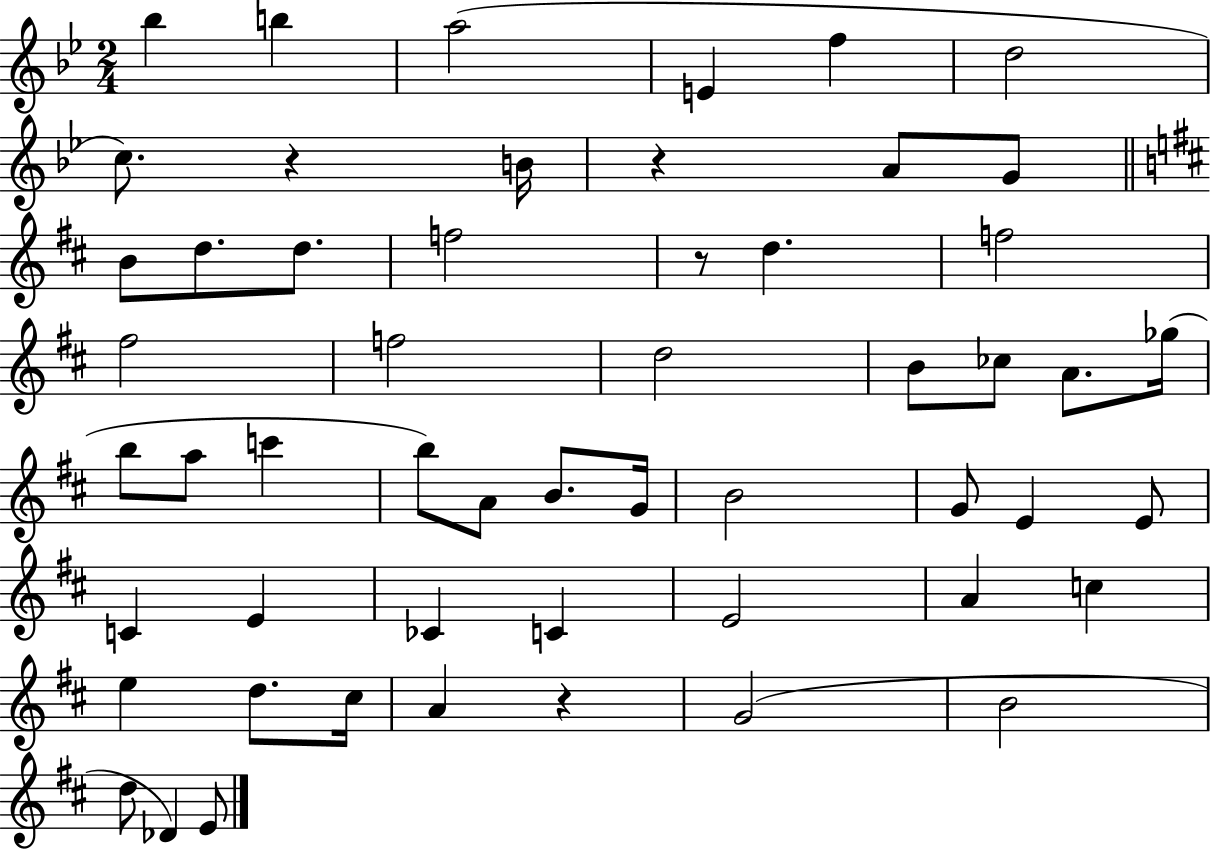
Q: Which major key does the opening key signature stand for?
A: Bb major